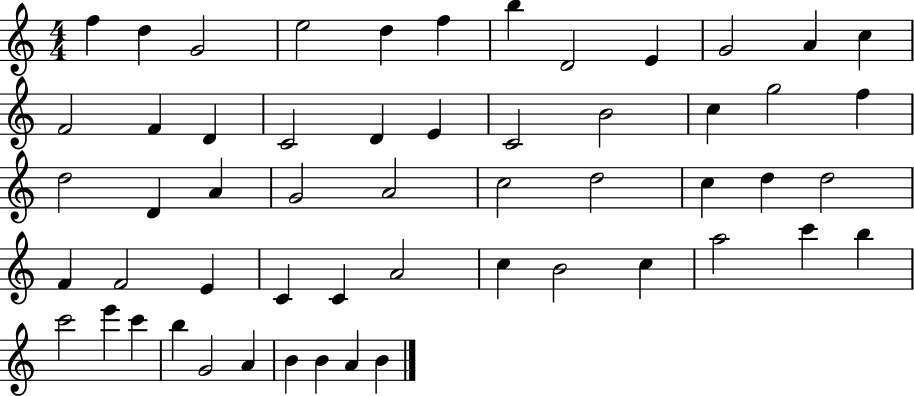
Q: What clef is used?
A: treble